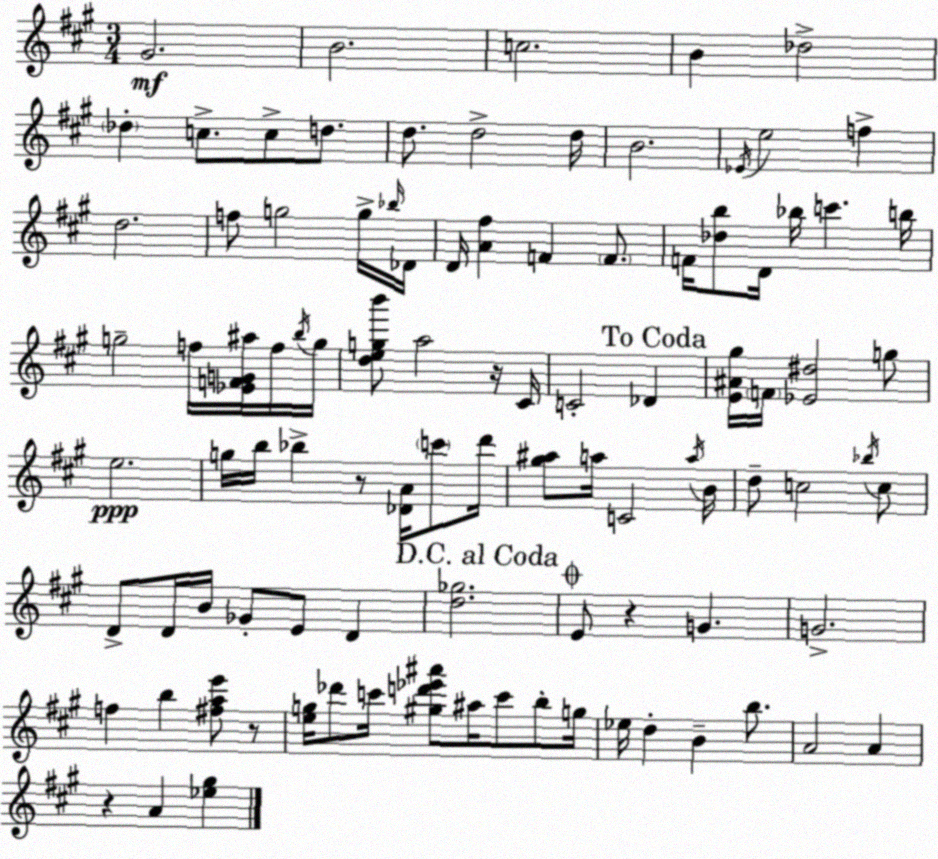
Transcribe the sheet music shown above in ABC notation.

X:1
T:
M:3/4
L:1/8
K:A
!mf!G6 | B6 | =c6 | B2 !accent!_d4 |
._d2 !accent!=c3/2 !accent!=c =d3/2 | d3/2 !accent!d4 d/2 | B6 | {/_E/2} =e4 !accent!=f2 |
d6 | =f =g4 !accent!=g/2 {_b/2} _D/2 | D/2 [Af]2 =F2 =F3/2 | =F/2 [_db] =D/2 _b/2 =c'3 =b/2 |
!tenuto!=g4 =f/2 [_E=F=G^a]/2 =f/2 {/b/2} =g/2 | [de=gb'] a4 z/2 C/2 | .=C4 _D2 "^To Coda"| [E^Ag]/2 =F/2 [_E^d]4 =g |
!ppp!e6 | =g/2 b/2 !accent!_b2 z [_DA]/2 =c' =d'/2 | [g^a] =a/2 =C4 {/=a/2} B/2 | !tenuto!d =c4 {/_b/2} =c |
!accent!D D/2 B/2 ._G E D2 | [d_g]6 "^D.C. al Coda"| !coda!E z2 =G3 | !accent!=G6 |
=f2 b2 [^fae'] z | [e=g]/2 _d' =c'/2 [^g=d'_e'^a'] ^a/2 =c' .b =g/2 | _e/2 .d2 !tenuto!B2 b3/2 | A4 A2 |
z2 A2 [_eg]2 |]